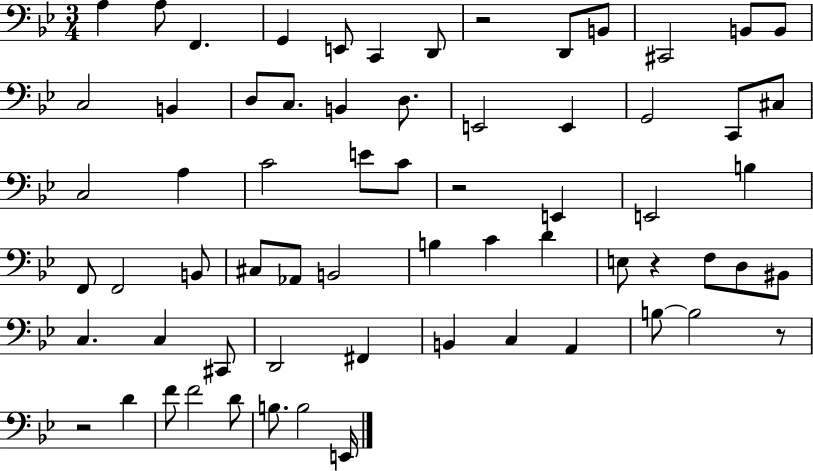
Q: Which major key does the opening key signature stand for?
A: Bb major